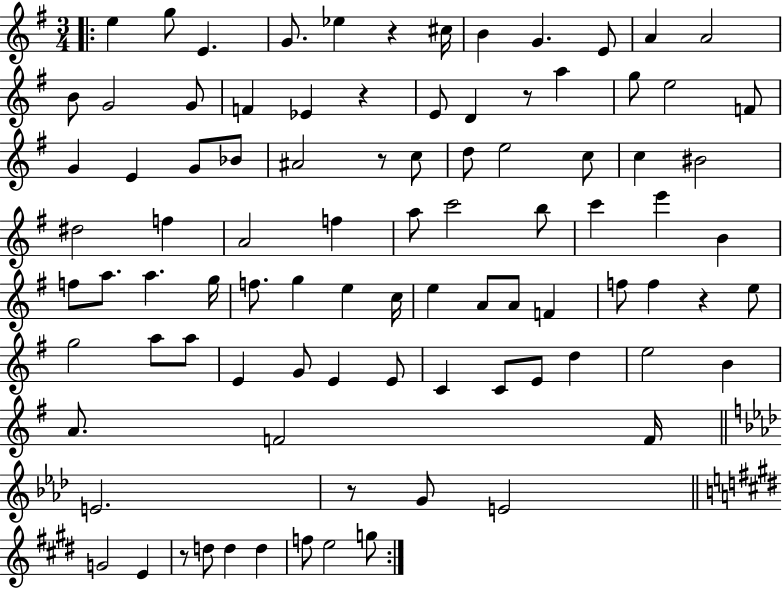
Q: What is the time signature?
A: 3/4